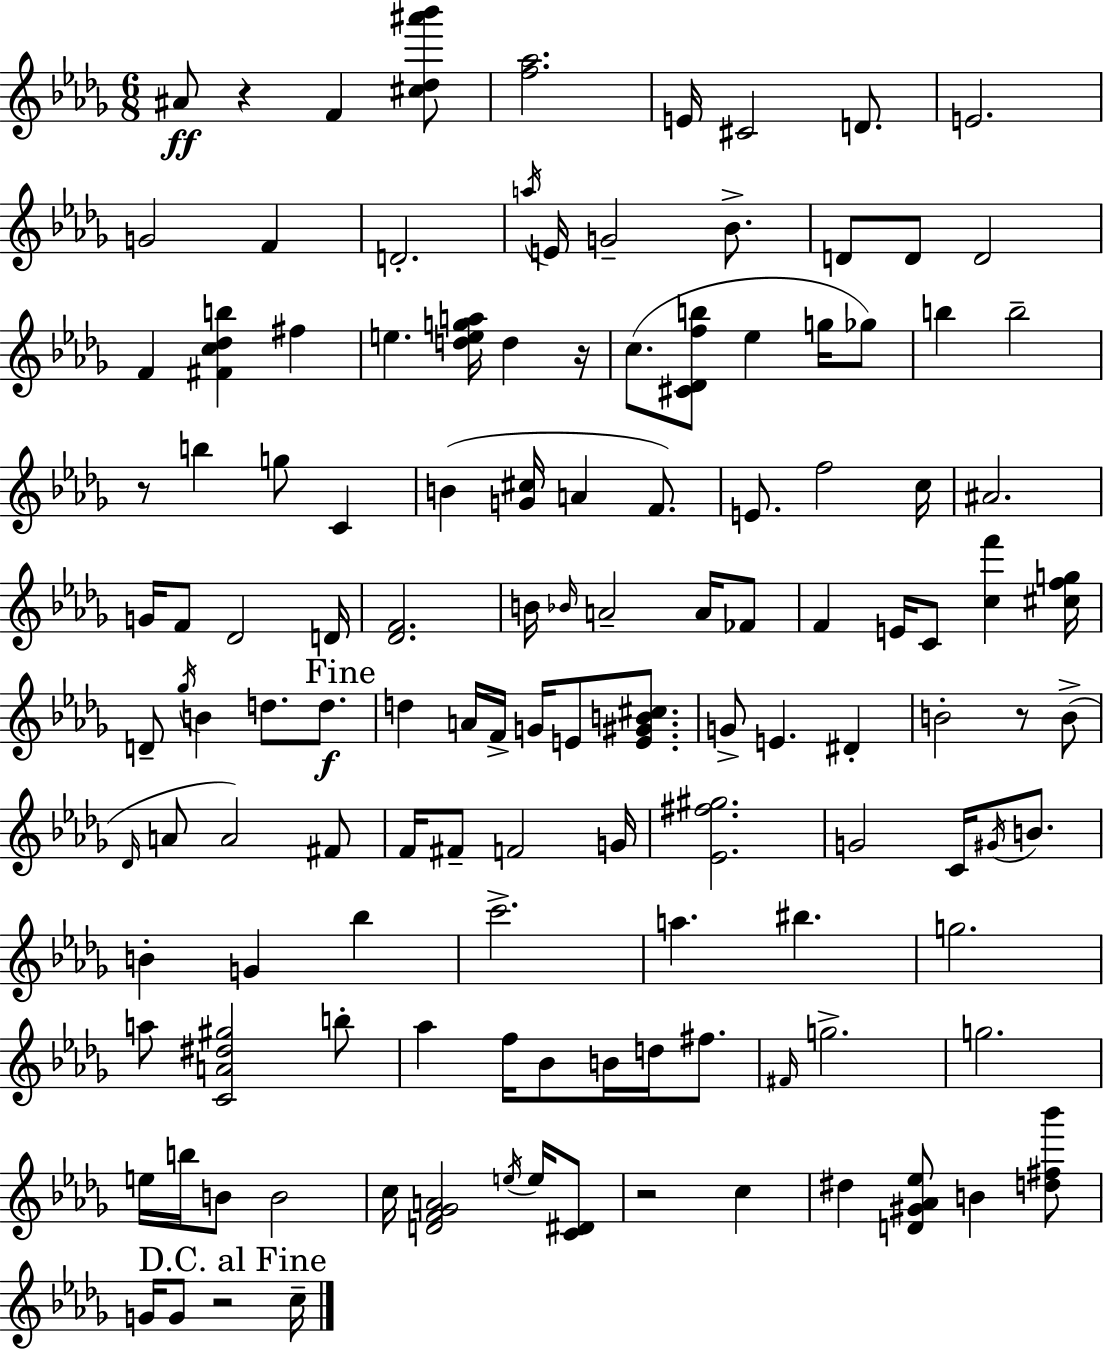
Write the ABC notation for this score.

X:1
T:
M:6/8
L:1/8
K:Bbm
!ff!^A z2 F2 [^cd^a'b'] | [fa]6 | =E/2 ^C4 =D3/2 | =E6 |
=G4 F2 | .=D6 | {/=a/2} =E/2 !tenuto!=G4 !accent!B3/2 | =D =D =D4 |
F2 [^Fcd=b]2 ^f2 | =e3 [=d=e=g=a]/2 =d2 z/2 | (c3/2 [^CDf=b] e2 =g/2 _g) | =b2 !tenuto!=b4 |
z =b2 =g C2 | (=B2 [=G^c]/2 =A2 F3/2) | =E3/2 f4 c/2 | ^A6 |
=G/2 F D4 =D/2 | [DF]6 | =B/2 {_B/2} !tenuto!=A4 =A/2 _F | F2 =E/2 C [cf']2 [^cf=g]/2 |
!tenuto!=D {/g/2} =B2 =d3/2 !f!=d3/2 "^Fine"| =d2 =A/2 !accent!F/2 =G/2 =E [=E^G=B^c]3/2 | !accent!=G =E3 .^D2 | .=B4 z (!accent!=B |
{D/2} =A =A4) ^F | F/2 !tenuto!^F =F4 =G/2 | [E^f^g]6 | =G4 C/2 {/^G/2} =B3/2 |
.=B2 =G2 _b2 | !accent!c'6 | =a3 ^b3 | =g6 |
=a [C=A^d^g]4 .=b | a2 f/2 B =B/2 =d/2 ^f3/2 | {^F/2} !accent!=g6 | =g6 |
=e/2 =b/2 =B =B4 | c/2 [=DFG=A]4 {/=e/2} =e/2 [C^D] | z4 c2 | ^d2 [=D^GAe] =B2 [=d^f_b'] |
=G/2 =G z4 !tenuto!c/2 "^D.C. al Fine"|]